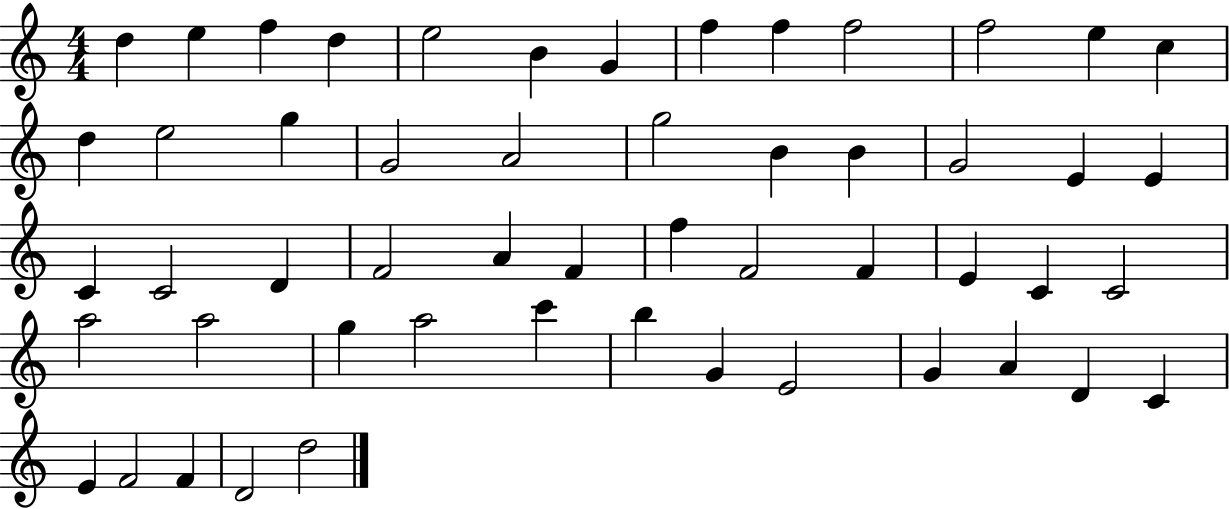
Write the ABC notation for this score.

X:1
T:
M:4/4
L:1/8
K:C
d2 e2 f2 d2 | e4 B2 G2 | f2 f2 f4 | f4 e2 c2 |
d2 e4 g2 | G4 A4 | g4 B2 B2 | G4 E2 E2 |
C2 C4 D2 | F4 A2 F2 | f2 F4 F2 | E2 C2 C4 |
a4 a4 | g2 a4 c'2 | b2 G2 E4 | G2 A2 D2 C2 |
E2 F4 F2 | D4 d4 |]